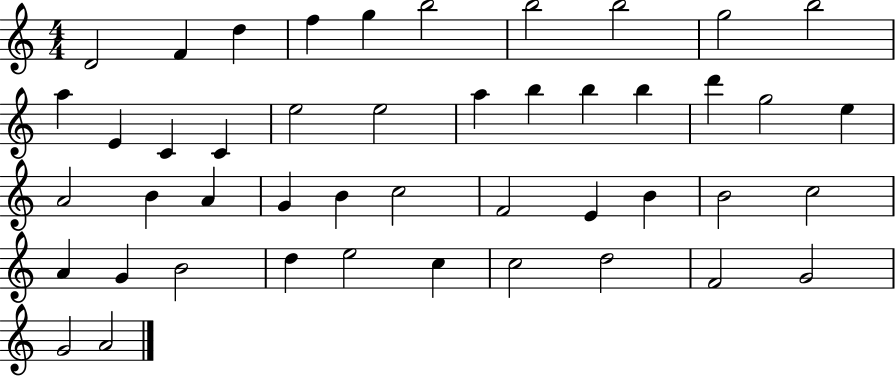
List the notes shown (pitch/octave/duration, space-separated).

D4/h F4/q D5/q F5/q G5/q B5/h B5/h B5/h G5/h B5/h A5/q E4/q C4/q C4/q E5/h E5/h A5/q B5/q B5/q B5/q D6/q G5/h E5/q A4/h B4/q A4/q G4/q B4/q C5/h F4/h E4/q B4/q B4/h C5/h A4/q G4/q B4/h D5/q E5/h C5/q C5/h D5/h F4/h G4/h G4/h A4/h